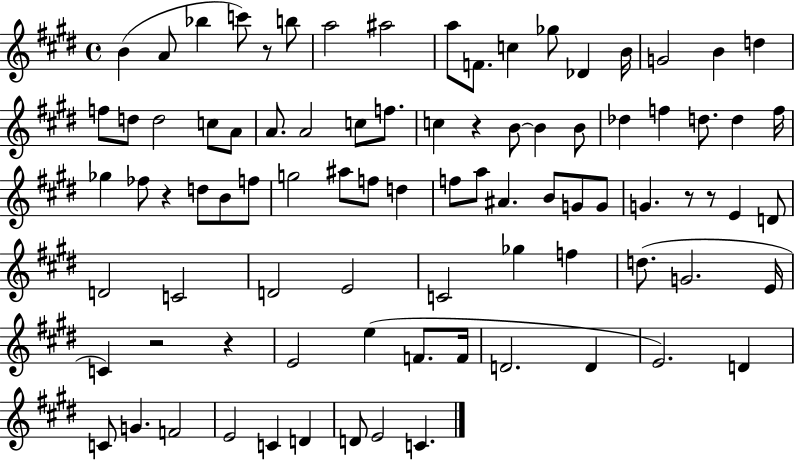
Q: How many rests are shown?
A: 7